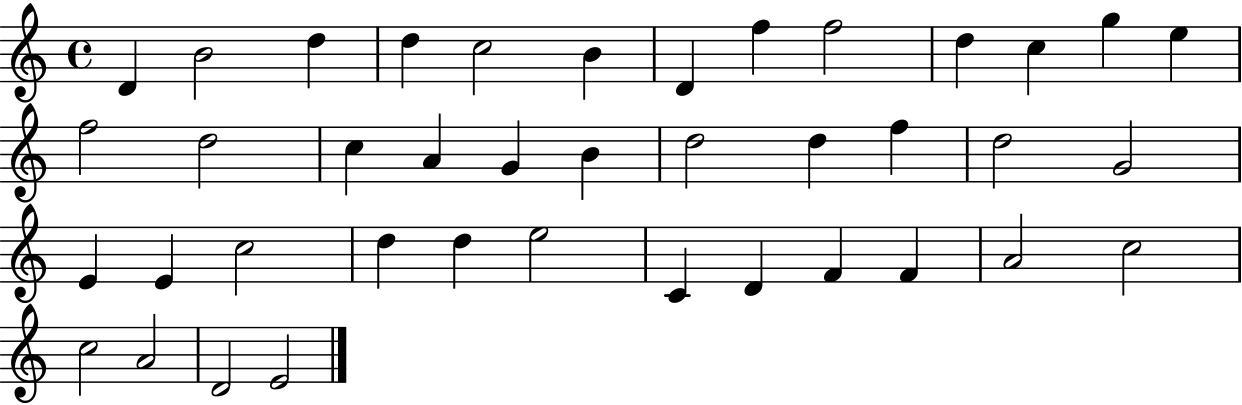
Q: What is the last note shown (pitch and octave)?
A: E4